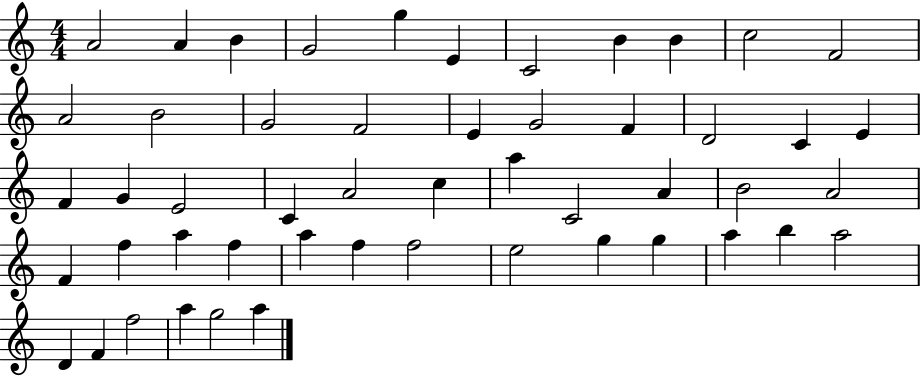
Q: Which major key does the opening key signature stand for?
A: C major